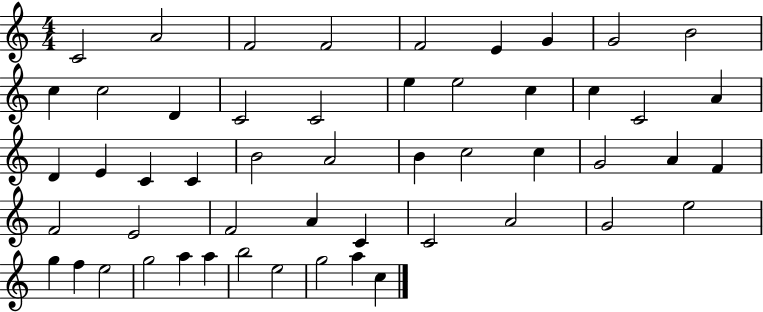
{
  \clef treble
  \numericTimeSignature
  \time 4/4
  \key c \major
  c'2 a'2 | f'2 f'2 | f'2 e'4 g'4 | g'2 b'2 | \break c''4 c''2 d'4 | c'2 c'2 | e''4 e''2 c''4 | c''4 c'2 a'4 | \break d'4 e'4 c'4 c'4 | b'2 a'2 | b'4 c''2 c''4 | g'2 a'4 f'4 | \break f'2 e'2 | f'2 a'4 c'4 | c'2 a'2 | g'2 e''2 | \break g''4 f''4 e''2 | g''2 a''4 a''4 | b''2 e''2 | g''2 a''4 c''4 | \break \bar "|."
}